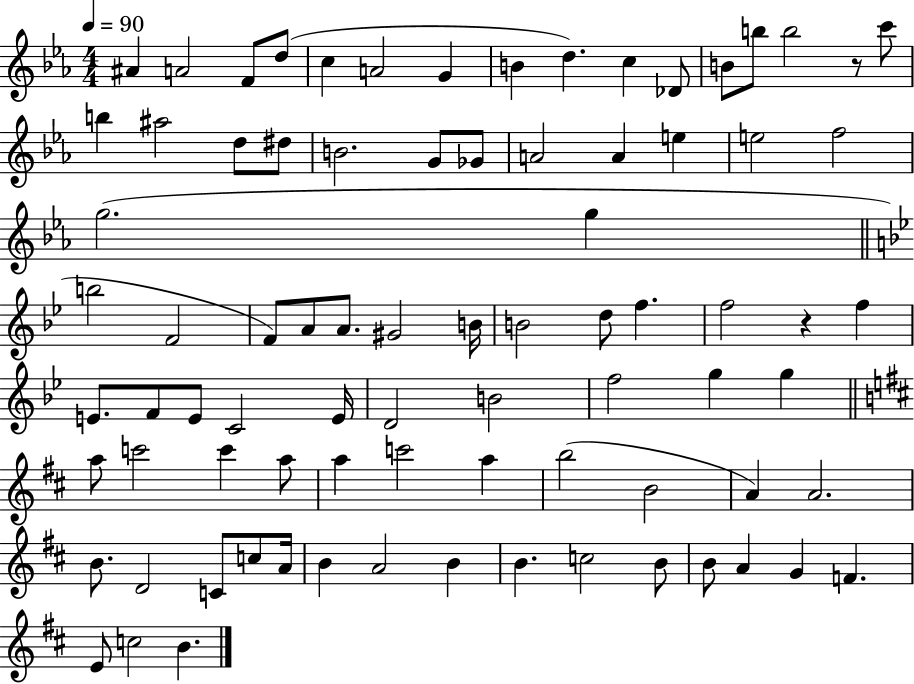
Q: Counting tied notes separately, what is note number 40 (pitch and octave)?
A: F5